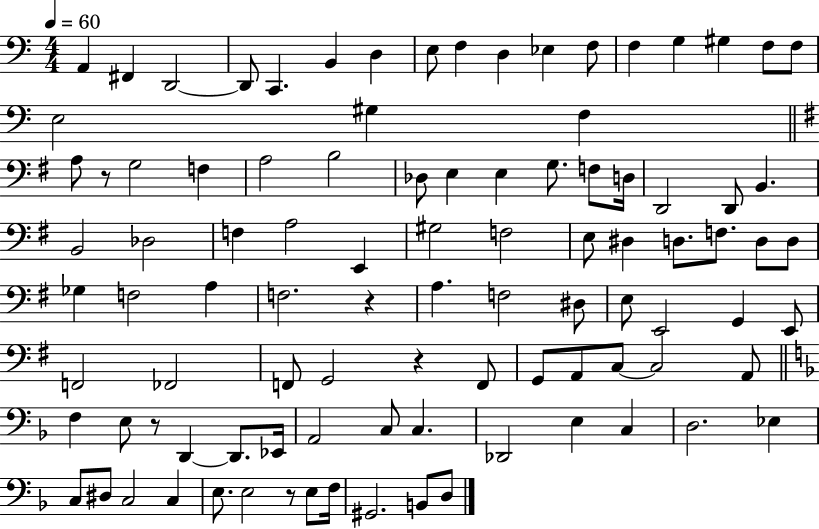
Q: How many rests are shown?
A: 5